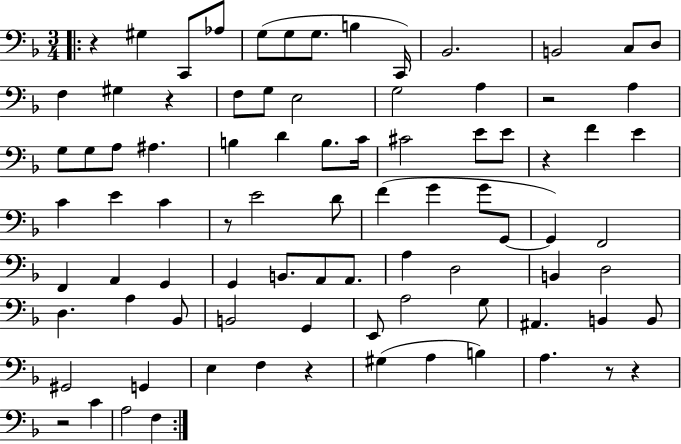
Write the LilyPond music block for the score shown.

{
  \clef bass
  \numericTimeSignature
  \time 3/4
  \key f \major
  \repeat volta 2 { \bar ".|:" r4 gis4 c,8 aes8 | g8( g8 g8. b4 c,16) | bes,2. | b,2 c8 d8 | \break f4 gis4 r4 | f8 g8 e2 | g2 a4 | r2 a4 | \break g8 g8 a8 ais4. | b4 d'4 b8. c'16 | cis'2 e'8 e'8 | r4 f'4 e'4 | \break c'4 e'4 c'4 | r8 e'2 d'8 | f'4( g'4 g'8 g,8~ | g,4) f,2 | \break f,4 a,4 g,4 | g,4 b,8. a,8 a,8. | a4 d2 | b,4 d2 | \break d4. a4 bes,8 | b,2 g,4 | e,8 a2 g8 | ais,4. b,4 b,8 | \break gis,2 g,4 | e4 f4 r4 | gis4( a4 b4) | a4. r8 r4 | \break r2 c'4 | a2 f4 | }
}